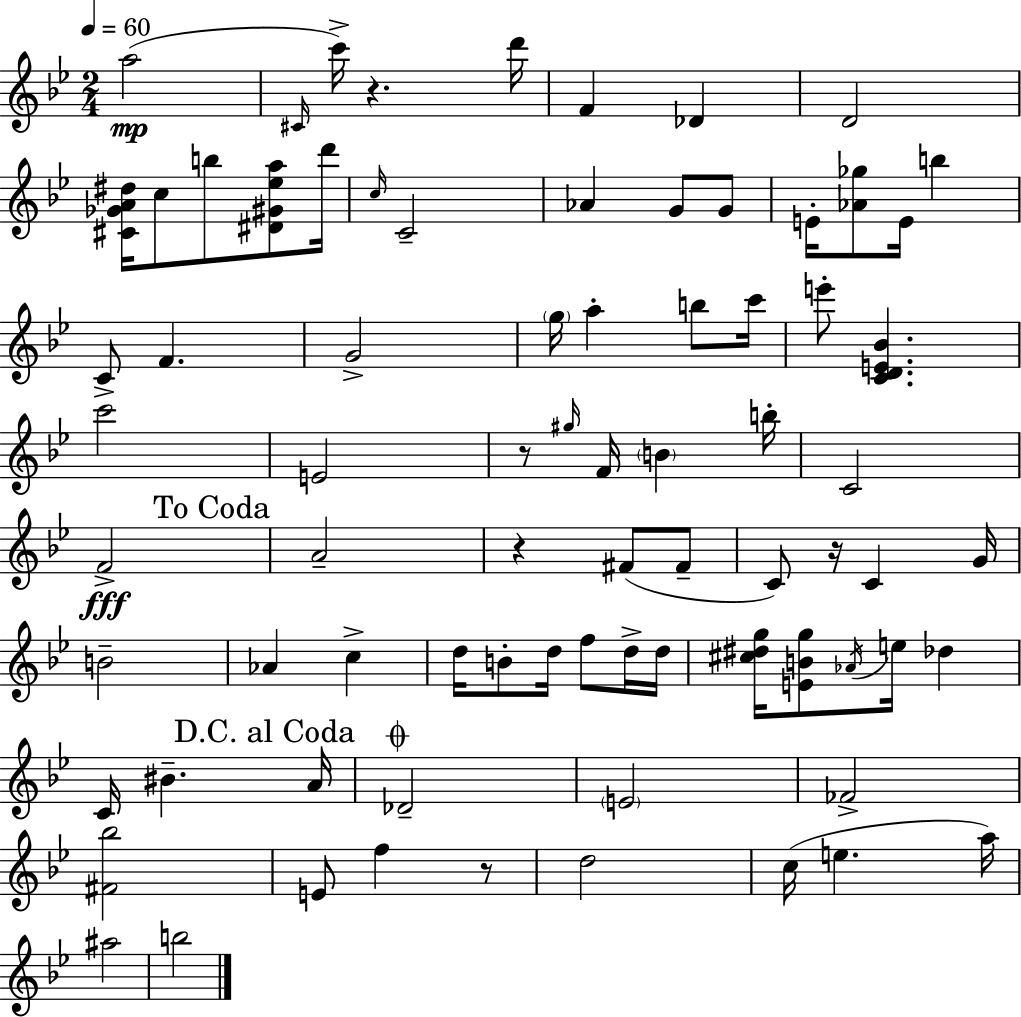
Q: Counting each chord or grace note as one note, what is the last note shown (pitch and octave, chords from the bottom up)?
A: B5